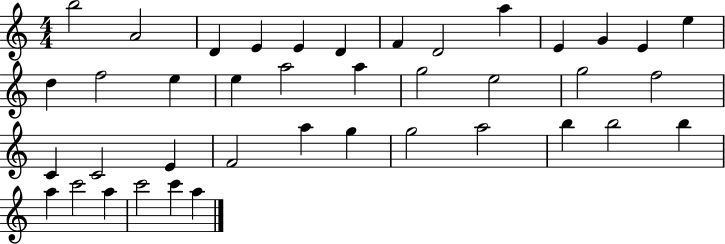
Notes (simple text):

B5/h A4/h D4/q E4/q E4/q D4/q F4/q D4/h A5/q E4/q G4/q E4/q E5/q D5/q F5/h E5/q E5/q A5/h A5/q G5/h E5/h G5/h F5/h C4/q C4/h E4/q F4/h A5/q G5/q G5/h A5/h B5/q B5/h B5/q A5/q C6/h A5/q C6/h C6/q A5/q